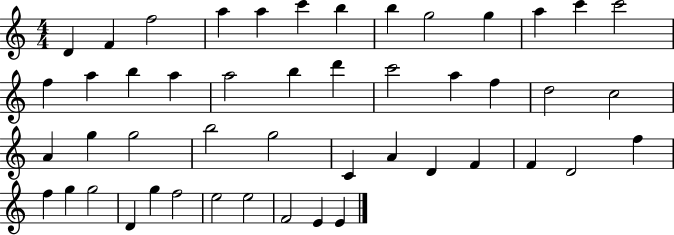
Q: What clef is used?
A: treble